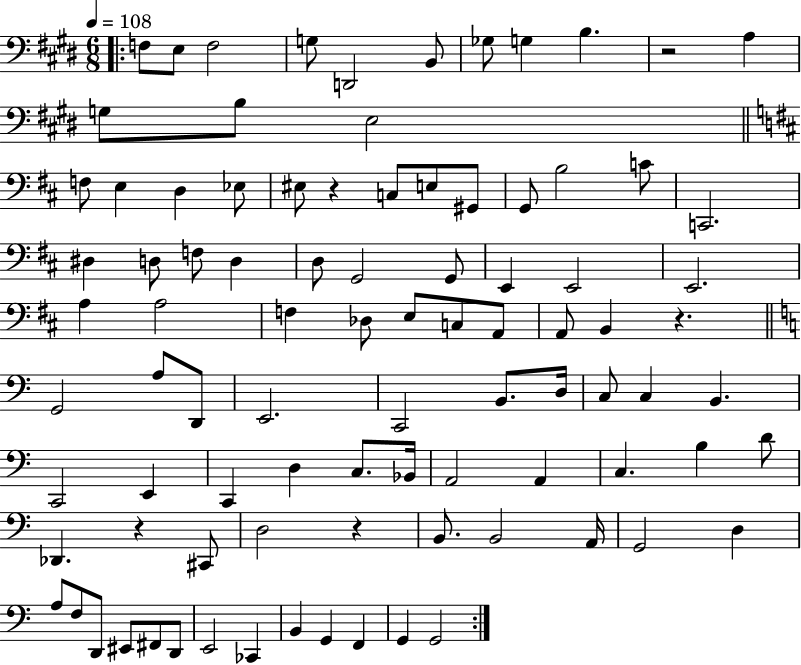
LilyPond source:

{
  \clef bass
  \numericTimeSignature
  \time 6/8
  \key e \major
  \tempo 4 = 108
  \repeat volta 2 { \bar ".|:" f8 e8 f2 | g8 d,2 b,8 | ges8 g4 b4. | r2 a4 | \break g8 b8 e2 | \bar "||" \break \key d \major f8 e4 d4 ees8 | eis8 r4 c8 e8 gis,8 | g,8 b2 c'8 | c,2. | \break dis4 d8 f8 d4 | d8 g,2 g,8 | e,4 e,2 | e,2. | \break a4 a2 | f4 des8 e8 c8 a,8 | a,8 b,4 r4. | \bar "||" \break \key a \minor g,2 a8 d,8 | e,2. | c,2 b,8. d16 | c8 c4 b,4. | \break c,2 e,4 | c,4 d4 c8. bes,16 | a,2 a,4 | c4. b4 d'8 | \break des,4. r4 cis,8 | d2 r4 | b,8. b,2 a,16 | g,2 d4 | \break a8 f8 d,8 eis,8 fis,8 d,8 | e,2 ces,4 | b,4 g,4 f,4 | g,4 g,2 | \break }
}